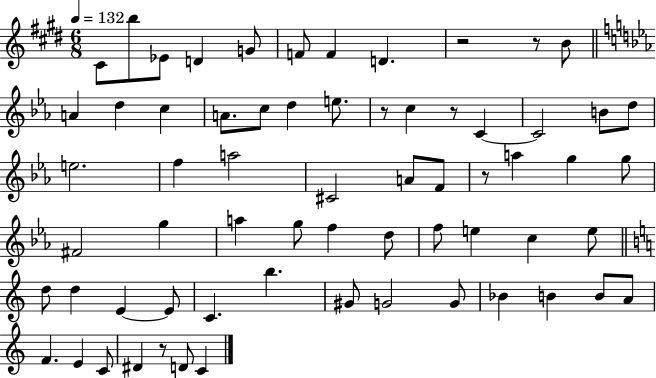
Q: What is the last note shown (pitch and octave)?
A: C4